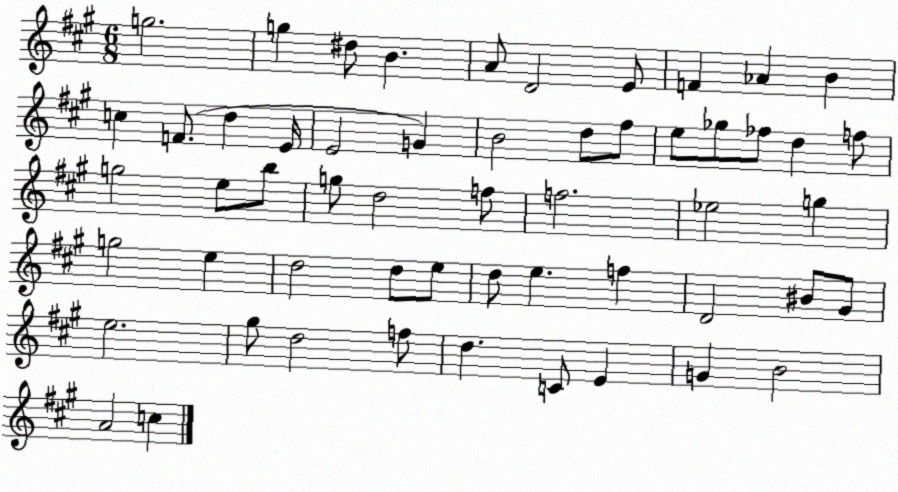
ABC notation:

X:1
T:
M:6/8
L:1/8
K:A
=g6 | =g2 ^d B3 | A D4 E | =F2 _A2 B2 |
=c2 (=F3/2 d2 E/2 | E4 =G2) | B4 d f | e _g _f d2 =f |
=g4 e b | =g d4 =f | =f6 | _e4 =g2 |
=g4 e2 | d4 d e | d e3 =f2 | D4 ^B G |
e6 | g d4 =f | d3 =C E2 | =G2 B4 |
A4 =c2 |]